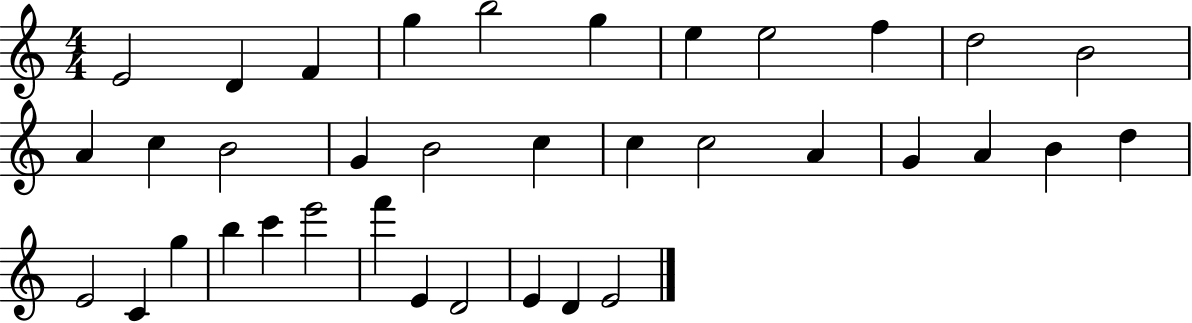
E4/h D4/q F4/q G5/q B5/h G5/q E5/q E5/h F5/q D5/h B4/h A4/q C5/q B4/h G4/q B4/h C5/q C5/q C5/h A4/q G4/q A4/q B4/q D5/q E4/h C4/q G5/q B5/q C6/q E6/h F6/q E4/q D4/h E4/q D4/q E4/h